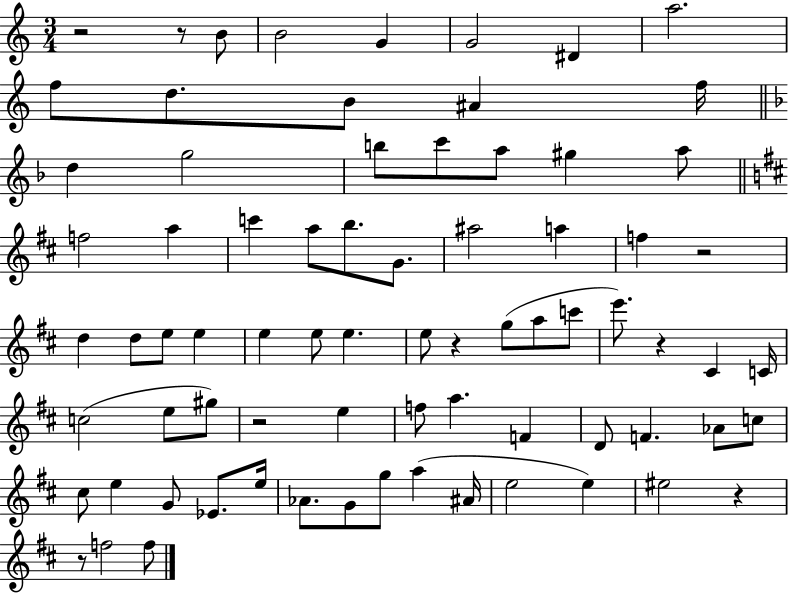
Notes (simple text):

R/h R/e B4/e B4/h G4/q G4/h D#4/q A5/h. F5/e D5/e. B4/e A#4/q F5/s D5/q G5/h B5/e C6/e A5/e G#5/q A5/e F5/h A5/q C6/q A5/e B5/e. G4/e. A#5/h A5/q F5/q R/h D5/q D5/e E5/e E5/q E5/q E5/e E5/q. E5/e R/q G5/e A5/e C6/e E6/e. R/q C#4/q C4/s C5/h E5/e G#5/e R/h E5/q F5/e A5/q. F4/q D4/e F4/q. Ab4/e C5/e C#5/e E5/q G4/e Eb4/e. E5/s Ab4/e. G4/e G5/e A5/q A#4/s E5/h E5/q E#5/h R/q R/e F5/h F5/e